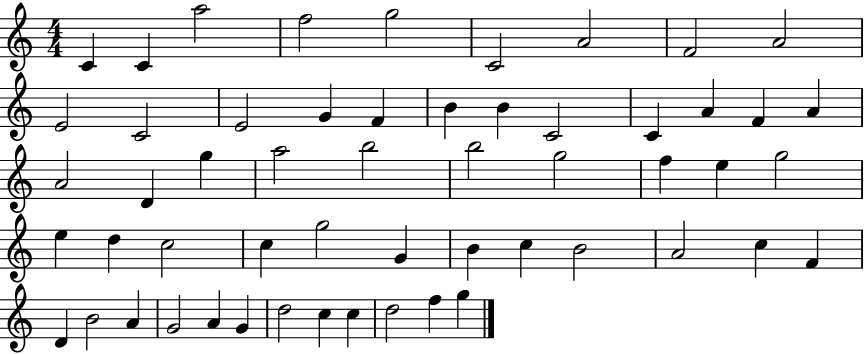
X:1
T:
M:4/4
L:1/8
K:C
C2 C2 a4 | f4 g4 | C4 A4 | F4 A4 |
E4 C4 | E4 G2 F2 | B2 B2 C4 | C2 A2 F2 A2 |
A4 D2 g2 | a4 b4 | b4 g4 | f2 e2 g4 |
e2 d2 c4 | c2 g4 G2 | B2 c2 B4 | A4 c2 F2 |
D2 B4 A2 | G4 A2 G2 | d4 c2 c2 | d4 f2 g2 |]